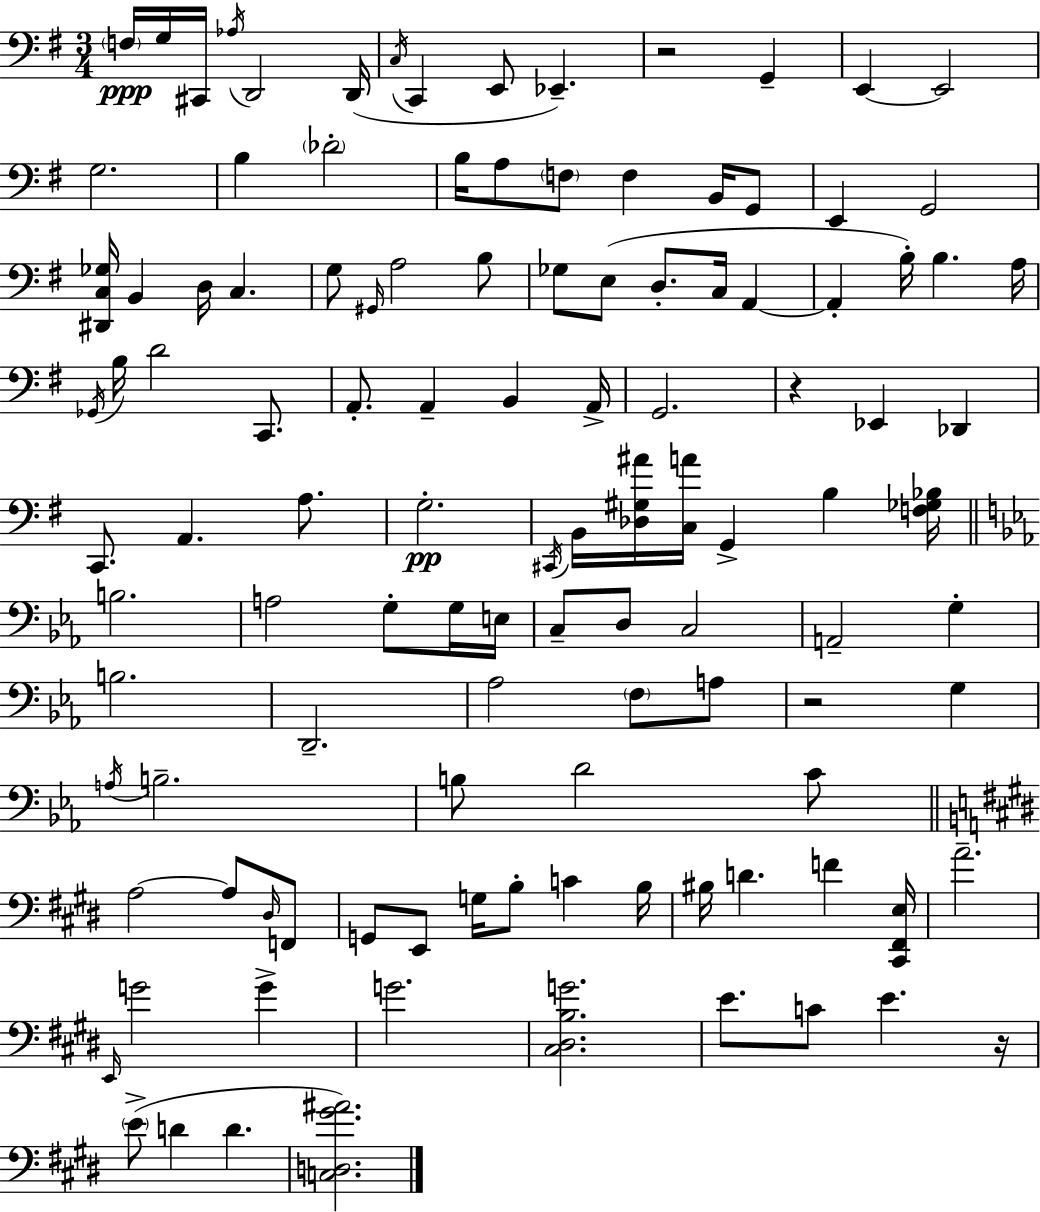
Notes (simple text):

F3/s G3/s C#2/s {Ab3/s} D2/h D2/s {C3/s} C2/q E2/e Eb2/q. R/h G2/q E2/q E2/h G3/h. B3/q Db4/h B3/s A3/e F3/e F3/q B2/s G2/e E2/q G2/h [D#2,C3,Gb3]/s B2/q D3/s C3/q. G3/e {G#2/s} A3/h B3/e Gb3/e E3/e D3/e. C3/s A2/q A2/q B3/s B3/q. A3/s {Gb2/s} B3/s D4/h C2/e. A2/e. A2/q B2/q A2/s G2/h. R/q Eb2/q Db2/q C2/e. A2/q. A3/e. G3/h. {C#2/s} B2/s [Db3,G#3,A#4]/s [C3,A4]/s G2/q B3/q [F3,Gb3,Bb3]/s B3/h. A3/h G3/e G3/s E3/s C3/e D3/e C3/h A2/h G3/q B3/h. D2/h. Ab3/h F3/e A3/e R/h G3/q {A3/s} B3/h. B3/e D4/h C4/e A3/h A3/e {D#3/s} F2/e G2/e E2/e G3/s B3/e C4/q B3/s B#3/s D4/q. F4/q [C#2,F#2,E3]/s A4/h. {E2/s} G4/h G4/q G4/h. [C#3,D#3,B3,G4]/h. E4/e. C4/e E4/q. R/s E4/e D4/q D4/q. [C3,D3,G#4,A#4]/h.